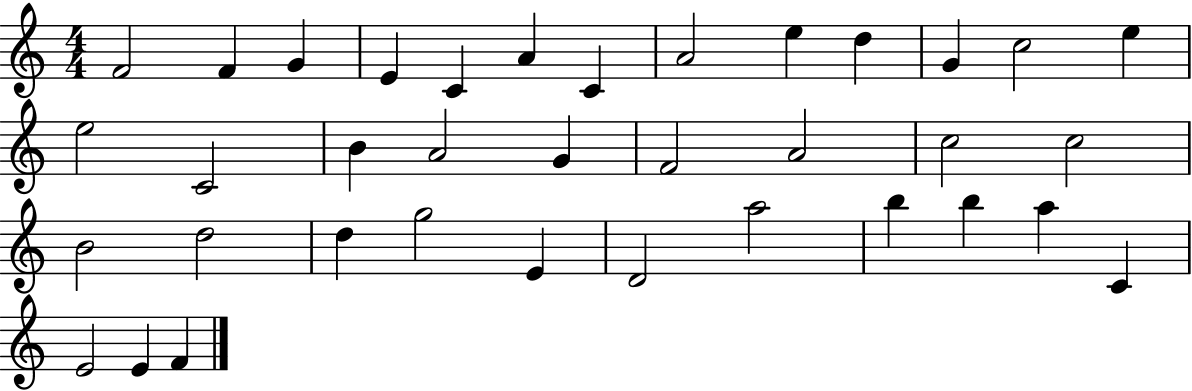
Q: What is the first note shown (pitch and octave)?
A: F4